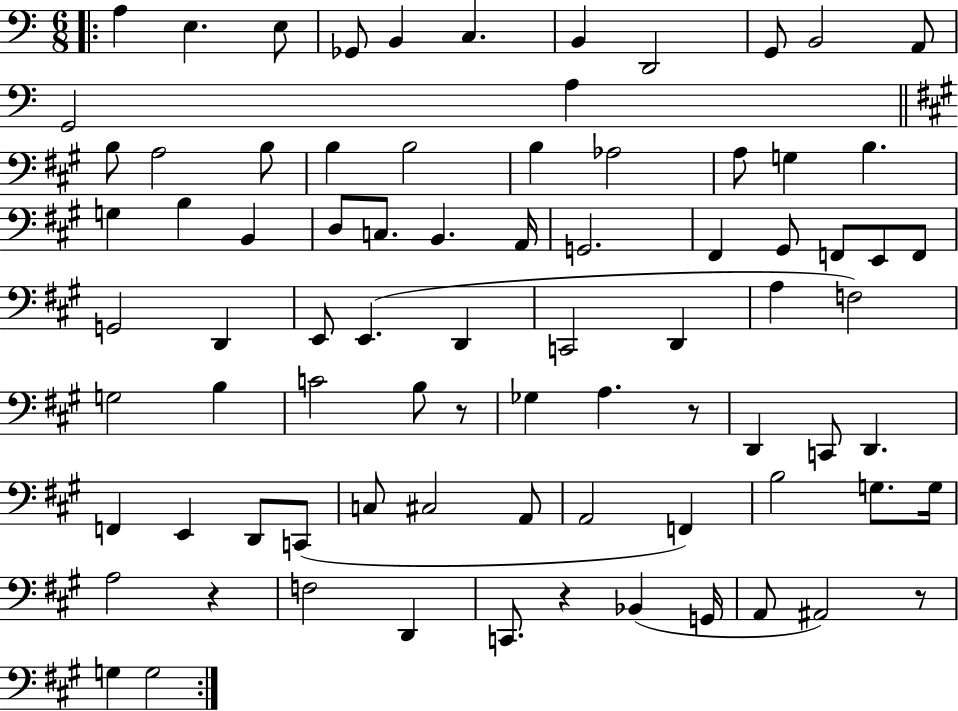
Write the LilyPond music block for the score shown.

{
  \clef bass
  \numericTimeSignature
  \time 6/8
  \key c \major
  \repeat volta 2 { \bar ".|:" a4 e4. e8 | ges,8 b,4 c4. | b,4 d,2 | g,8 b,2 a,8 | \break g,2 a4 | \bar "||" \break \key a \major b8 a2 b8 | b4 b2 | b4 aes2 | a8 g4 b4. | \break g4 b4 b,4 | d8 c8. b,4. a,16 | g,2. | fis,4 gis,8 f,8 e,8 f,8 | \break g,2 d,4 | e,8 e,4.( d,4 | c,2 d,4 | a4 f2) | \break g2 b4 | c'2 b8 r8 | ges4 a4. r8 | d,4 c,8 d,4. | \break f,4 e,4 d,8 c,8( | c8 cis2 a,8 | a,2 f,4) | b2 g8. g16 | \break a2 r4 | f2 d,4 | c,8. r4 bes,4( g,16 | a,8 ais,2) r8 | \break g4 g2 | }
}